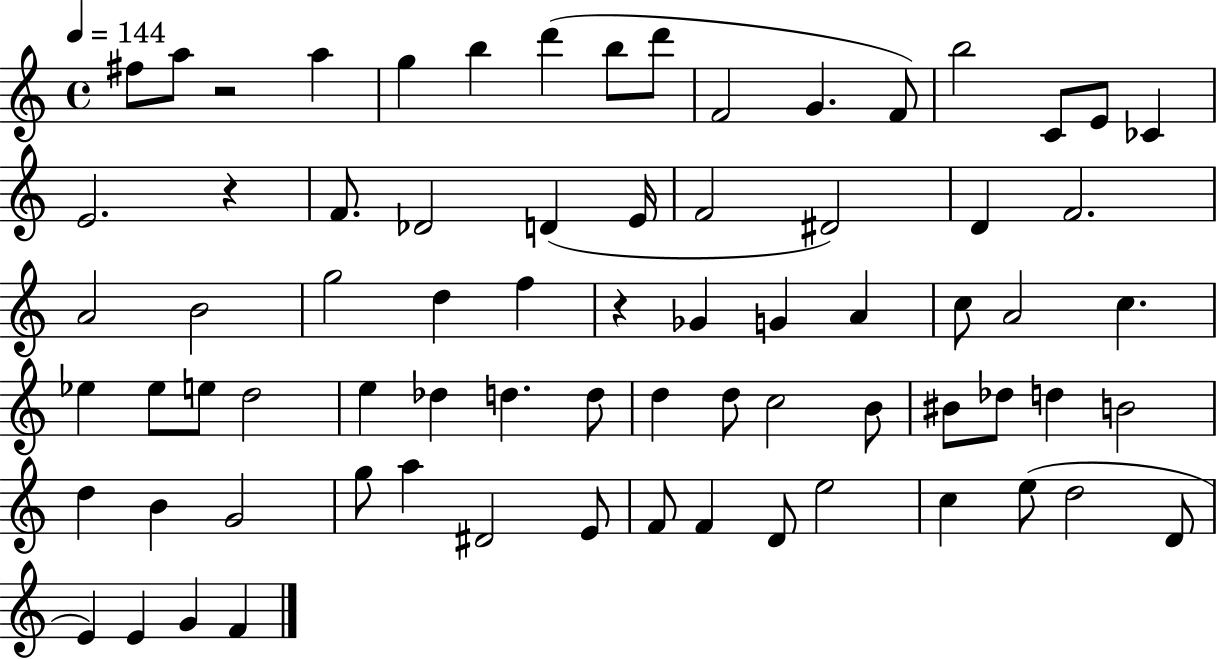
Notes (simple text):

F#5/e A5/e R/h A5/q G5/q B5/q D6/q B5/e D6/e F4/h G4/q. F4/e B5/h C4/e E4/e Cb4/q E4/h. R/q F4/e. Db4/h D4/q E4/s F4/h D#4/h D4/q F4/h. A4/h B4/h G5/h D5/q F5/q R/q Gb4/q G4/q A4/q C5/e A4/h C5/q. Eb5/q Eb5/e E5/e D5/h E5/q Db5/q D5/q. D5/e D5/q D5/e C5/h B4/e B#4/e Db5/e D5/q B4/h D5/q B4/q G4/h G5/e A5/q D#4/h E4/e F4/e F4/q D4/e E5/h C5/q E5/e D5/h D4/e E4/q E4/q G4/q F4/q